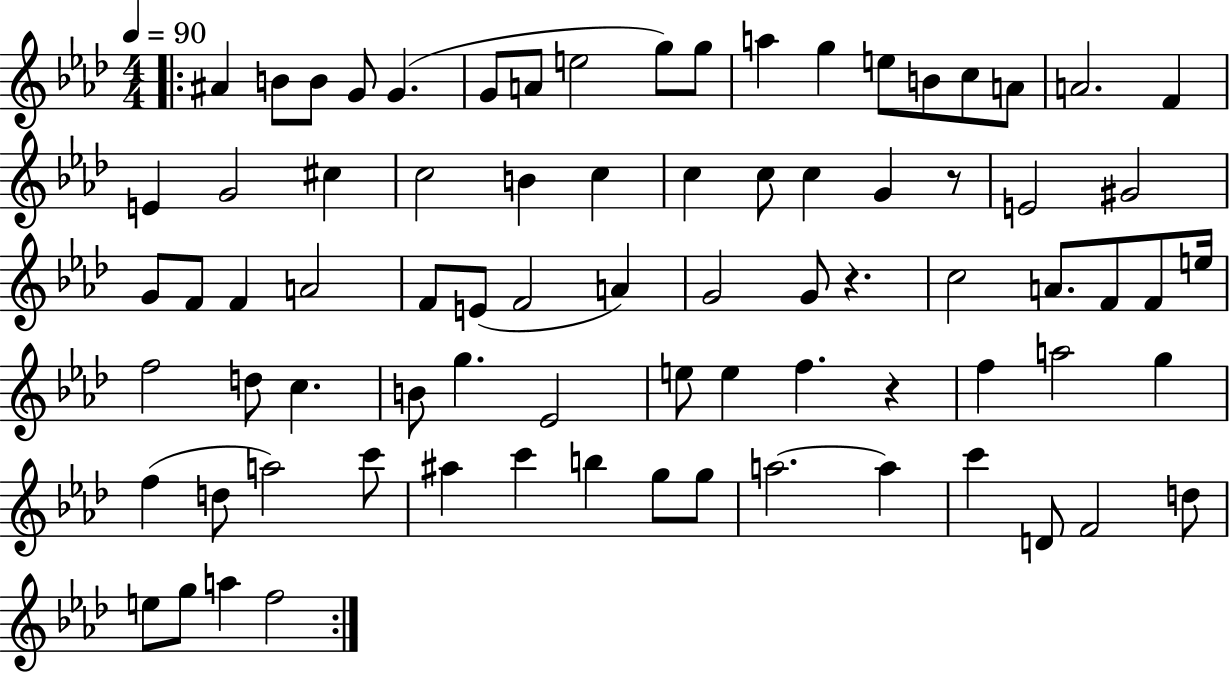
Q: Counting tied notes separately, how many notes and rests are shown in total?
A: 79